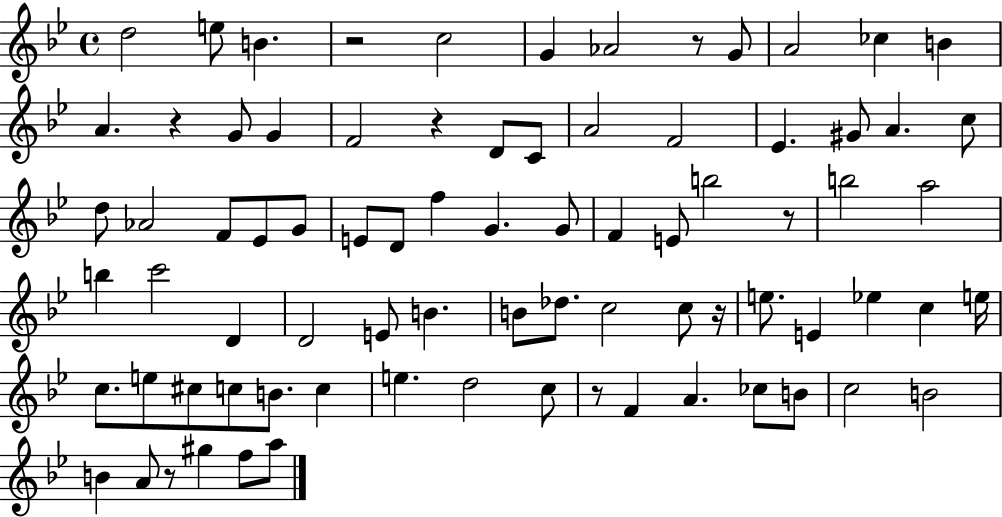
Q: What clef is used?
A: treble